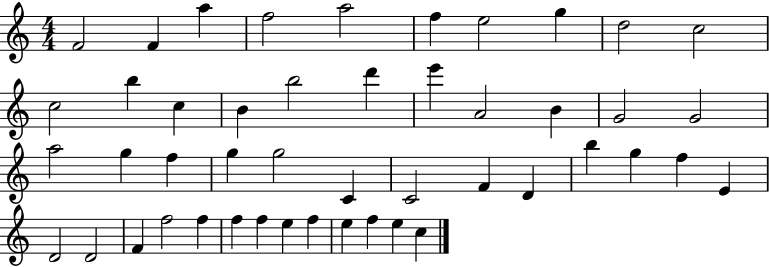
{
  \clef treble
  \numericTimeSignature
  \time 4/4
  \key c \major
  f'2 f'4 a''4 | f''2 a''2 | f''4 e''2 g''4 | d''2 c''2 | \break c''2 b''4 c''4 | b'4 b''2 d'''4 | e'''4 a'2 b'4 | g'2 g'2 | \break a''2 g''4 f''4 | g''4 g''2 c'4 | c'2 f'4 d'4 | b''4 g''4 f''4 e'4 | \break d'2 d'2 | f'4 f''2 f''4 | f''4 f''4 e''4 f''4 | e''4 f''4 e''4 c''4 | \break \bar "|."
}